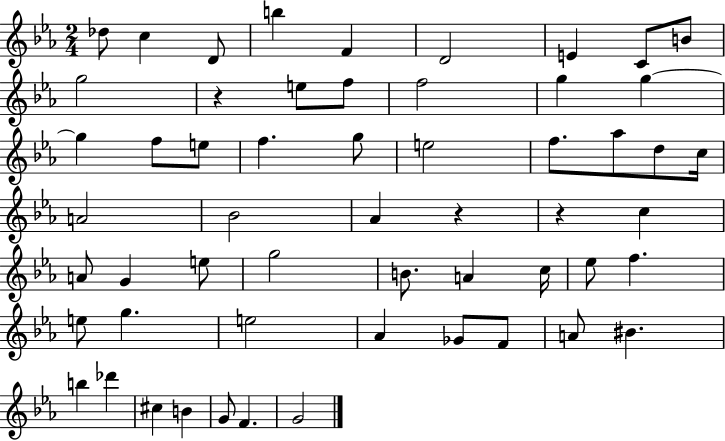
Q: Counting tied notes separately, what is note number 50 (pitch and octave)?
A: B4